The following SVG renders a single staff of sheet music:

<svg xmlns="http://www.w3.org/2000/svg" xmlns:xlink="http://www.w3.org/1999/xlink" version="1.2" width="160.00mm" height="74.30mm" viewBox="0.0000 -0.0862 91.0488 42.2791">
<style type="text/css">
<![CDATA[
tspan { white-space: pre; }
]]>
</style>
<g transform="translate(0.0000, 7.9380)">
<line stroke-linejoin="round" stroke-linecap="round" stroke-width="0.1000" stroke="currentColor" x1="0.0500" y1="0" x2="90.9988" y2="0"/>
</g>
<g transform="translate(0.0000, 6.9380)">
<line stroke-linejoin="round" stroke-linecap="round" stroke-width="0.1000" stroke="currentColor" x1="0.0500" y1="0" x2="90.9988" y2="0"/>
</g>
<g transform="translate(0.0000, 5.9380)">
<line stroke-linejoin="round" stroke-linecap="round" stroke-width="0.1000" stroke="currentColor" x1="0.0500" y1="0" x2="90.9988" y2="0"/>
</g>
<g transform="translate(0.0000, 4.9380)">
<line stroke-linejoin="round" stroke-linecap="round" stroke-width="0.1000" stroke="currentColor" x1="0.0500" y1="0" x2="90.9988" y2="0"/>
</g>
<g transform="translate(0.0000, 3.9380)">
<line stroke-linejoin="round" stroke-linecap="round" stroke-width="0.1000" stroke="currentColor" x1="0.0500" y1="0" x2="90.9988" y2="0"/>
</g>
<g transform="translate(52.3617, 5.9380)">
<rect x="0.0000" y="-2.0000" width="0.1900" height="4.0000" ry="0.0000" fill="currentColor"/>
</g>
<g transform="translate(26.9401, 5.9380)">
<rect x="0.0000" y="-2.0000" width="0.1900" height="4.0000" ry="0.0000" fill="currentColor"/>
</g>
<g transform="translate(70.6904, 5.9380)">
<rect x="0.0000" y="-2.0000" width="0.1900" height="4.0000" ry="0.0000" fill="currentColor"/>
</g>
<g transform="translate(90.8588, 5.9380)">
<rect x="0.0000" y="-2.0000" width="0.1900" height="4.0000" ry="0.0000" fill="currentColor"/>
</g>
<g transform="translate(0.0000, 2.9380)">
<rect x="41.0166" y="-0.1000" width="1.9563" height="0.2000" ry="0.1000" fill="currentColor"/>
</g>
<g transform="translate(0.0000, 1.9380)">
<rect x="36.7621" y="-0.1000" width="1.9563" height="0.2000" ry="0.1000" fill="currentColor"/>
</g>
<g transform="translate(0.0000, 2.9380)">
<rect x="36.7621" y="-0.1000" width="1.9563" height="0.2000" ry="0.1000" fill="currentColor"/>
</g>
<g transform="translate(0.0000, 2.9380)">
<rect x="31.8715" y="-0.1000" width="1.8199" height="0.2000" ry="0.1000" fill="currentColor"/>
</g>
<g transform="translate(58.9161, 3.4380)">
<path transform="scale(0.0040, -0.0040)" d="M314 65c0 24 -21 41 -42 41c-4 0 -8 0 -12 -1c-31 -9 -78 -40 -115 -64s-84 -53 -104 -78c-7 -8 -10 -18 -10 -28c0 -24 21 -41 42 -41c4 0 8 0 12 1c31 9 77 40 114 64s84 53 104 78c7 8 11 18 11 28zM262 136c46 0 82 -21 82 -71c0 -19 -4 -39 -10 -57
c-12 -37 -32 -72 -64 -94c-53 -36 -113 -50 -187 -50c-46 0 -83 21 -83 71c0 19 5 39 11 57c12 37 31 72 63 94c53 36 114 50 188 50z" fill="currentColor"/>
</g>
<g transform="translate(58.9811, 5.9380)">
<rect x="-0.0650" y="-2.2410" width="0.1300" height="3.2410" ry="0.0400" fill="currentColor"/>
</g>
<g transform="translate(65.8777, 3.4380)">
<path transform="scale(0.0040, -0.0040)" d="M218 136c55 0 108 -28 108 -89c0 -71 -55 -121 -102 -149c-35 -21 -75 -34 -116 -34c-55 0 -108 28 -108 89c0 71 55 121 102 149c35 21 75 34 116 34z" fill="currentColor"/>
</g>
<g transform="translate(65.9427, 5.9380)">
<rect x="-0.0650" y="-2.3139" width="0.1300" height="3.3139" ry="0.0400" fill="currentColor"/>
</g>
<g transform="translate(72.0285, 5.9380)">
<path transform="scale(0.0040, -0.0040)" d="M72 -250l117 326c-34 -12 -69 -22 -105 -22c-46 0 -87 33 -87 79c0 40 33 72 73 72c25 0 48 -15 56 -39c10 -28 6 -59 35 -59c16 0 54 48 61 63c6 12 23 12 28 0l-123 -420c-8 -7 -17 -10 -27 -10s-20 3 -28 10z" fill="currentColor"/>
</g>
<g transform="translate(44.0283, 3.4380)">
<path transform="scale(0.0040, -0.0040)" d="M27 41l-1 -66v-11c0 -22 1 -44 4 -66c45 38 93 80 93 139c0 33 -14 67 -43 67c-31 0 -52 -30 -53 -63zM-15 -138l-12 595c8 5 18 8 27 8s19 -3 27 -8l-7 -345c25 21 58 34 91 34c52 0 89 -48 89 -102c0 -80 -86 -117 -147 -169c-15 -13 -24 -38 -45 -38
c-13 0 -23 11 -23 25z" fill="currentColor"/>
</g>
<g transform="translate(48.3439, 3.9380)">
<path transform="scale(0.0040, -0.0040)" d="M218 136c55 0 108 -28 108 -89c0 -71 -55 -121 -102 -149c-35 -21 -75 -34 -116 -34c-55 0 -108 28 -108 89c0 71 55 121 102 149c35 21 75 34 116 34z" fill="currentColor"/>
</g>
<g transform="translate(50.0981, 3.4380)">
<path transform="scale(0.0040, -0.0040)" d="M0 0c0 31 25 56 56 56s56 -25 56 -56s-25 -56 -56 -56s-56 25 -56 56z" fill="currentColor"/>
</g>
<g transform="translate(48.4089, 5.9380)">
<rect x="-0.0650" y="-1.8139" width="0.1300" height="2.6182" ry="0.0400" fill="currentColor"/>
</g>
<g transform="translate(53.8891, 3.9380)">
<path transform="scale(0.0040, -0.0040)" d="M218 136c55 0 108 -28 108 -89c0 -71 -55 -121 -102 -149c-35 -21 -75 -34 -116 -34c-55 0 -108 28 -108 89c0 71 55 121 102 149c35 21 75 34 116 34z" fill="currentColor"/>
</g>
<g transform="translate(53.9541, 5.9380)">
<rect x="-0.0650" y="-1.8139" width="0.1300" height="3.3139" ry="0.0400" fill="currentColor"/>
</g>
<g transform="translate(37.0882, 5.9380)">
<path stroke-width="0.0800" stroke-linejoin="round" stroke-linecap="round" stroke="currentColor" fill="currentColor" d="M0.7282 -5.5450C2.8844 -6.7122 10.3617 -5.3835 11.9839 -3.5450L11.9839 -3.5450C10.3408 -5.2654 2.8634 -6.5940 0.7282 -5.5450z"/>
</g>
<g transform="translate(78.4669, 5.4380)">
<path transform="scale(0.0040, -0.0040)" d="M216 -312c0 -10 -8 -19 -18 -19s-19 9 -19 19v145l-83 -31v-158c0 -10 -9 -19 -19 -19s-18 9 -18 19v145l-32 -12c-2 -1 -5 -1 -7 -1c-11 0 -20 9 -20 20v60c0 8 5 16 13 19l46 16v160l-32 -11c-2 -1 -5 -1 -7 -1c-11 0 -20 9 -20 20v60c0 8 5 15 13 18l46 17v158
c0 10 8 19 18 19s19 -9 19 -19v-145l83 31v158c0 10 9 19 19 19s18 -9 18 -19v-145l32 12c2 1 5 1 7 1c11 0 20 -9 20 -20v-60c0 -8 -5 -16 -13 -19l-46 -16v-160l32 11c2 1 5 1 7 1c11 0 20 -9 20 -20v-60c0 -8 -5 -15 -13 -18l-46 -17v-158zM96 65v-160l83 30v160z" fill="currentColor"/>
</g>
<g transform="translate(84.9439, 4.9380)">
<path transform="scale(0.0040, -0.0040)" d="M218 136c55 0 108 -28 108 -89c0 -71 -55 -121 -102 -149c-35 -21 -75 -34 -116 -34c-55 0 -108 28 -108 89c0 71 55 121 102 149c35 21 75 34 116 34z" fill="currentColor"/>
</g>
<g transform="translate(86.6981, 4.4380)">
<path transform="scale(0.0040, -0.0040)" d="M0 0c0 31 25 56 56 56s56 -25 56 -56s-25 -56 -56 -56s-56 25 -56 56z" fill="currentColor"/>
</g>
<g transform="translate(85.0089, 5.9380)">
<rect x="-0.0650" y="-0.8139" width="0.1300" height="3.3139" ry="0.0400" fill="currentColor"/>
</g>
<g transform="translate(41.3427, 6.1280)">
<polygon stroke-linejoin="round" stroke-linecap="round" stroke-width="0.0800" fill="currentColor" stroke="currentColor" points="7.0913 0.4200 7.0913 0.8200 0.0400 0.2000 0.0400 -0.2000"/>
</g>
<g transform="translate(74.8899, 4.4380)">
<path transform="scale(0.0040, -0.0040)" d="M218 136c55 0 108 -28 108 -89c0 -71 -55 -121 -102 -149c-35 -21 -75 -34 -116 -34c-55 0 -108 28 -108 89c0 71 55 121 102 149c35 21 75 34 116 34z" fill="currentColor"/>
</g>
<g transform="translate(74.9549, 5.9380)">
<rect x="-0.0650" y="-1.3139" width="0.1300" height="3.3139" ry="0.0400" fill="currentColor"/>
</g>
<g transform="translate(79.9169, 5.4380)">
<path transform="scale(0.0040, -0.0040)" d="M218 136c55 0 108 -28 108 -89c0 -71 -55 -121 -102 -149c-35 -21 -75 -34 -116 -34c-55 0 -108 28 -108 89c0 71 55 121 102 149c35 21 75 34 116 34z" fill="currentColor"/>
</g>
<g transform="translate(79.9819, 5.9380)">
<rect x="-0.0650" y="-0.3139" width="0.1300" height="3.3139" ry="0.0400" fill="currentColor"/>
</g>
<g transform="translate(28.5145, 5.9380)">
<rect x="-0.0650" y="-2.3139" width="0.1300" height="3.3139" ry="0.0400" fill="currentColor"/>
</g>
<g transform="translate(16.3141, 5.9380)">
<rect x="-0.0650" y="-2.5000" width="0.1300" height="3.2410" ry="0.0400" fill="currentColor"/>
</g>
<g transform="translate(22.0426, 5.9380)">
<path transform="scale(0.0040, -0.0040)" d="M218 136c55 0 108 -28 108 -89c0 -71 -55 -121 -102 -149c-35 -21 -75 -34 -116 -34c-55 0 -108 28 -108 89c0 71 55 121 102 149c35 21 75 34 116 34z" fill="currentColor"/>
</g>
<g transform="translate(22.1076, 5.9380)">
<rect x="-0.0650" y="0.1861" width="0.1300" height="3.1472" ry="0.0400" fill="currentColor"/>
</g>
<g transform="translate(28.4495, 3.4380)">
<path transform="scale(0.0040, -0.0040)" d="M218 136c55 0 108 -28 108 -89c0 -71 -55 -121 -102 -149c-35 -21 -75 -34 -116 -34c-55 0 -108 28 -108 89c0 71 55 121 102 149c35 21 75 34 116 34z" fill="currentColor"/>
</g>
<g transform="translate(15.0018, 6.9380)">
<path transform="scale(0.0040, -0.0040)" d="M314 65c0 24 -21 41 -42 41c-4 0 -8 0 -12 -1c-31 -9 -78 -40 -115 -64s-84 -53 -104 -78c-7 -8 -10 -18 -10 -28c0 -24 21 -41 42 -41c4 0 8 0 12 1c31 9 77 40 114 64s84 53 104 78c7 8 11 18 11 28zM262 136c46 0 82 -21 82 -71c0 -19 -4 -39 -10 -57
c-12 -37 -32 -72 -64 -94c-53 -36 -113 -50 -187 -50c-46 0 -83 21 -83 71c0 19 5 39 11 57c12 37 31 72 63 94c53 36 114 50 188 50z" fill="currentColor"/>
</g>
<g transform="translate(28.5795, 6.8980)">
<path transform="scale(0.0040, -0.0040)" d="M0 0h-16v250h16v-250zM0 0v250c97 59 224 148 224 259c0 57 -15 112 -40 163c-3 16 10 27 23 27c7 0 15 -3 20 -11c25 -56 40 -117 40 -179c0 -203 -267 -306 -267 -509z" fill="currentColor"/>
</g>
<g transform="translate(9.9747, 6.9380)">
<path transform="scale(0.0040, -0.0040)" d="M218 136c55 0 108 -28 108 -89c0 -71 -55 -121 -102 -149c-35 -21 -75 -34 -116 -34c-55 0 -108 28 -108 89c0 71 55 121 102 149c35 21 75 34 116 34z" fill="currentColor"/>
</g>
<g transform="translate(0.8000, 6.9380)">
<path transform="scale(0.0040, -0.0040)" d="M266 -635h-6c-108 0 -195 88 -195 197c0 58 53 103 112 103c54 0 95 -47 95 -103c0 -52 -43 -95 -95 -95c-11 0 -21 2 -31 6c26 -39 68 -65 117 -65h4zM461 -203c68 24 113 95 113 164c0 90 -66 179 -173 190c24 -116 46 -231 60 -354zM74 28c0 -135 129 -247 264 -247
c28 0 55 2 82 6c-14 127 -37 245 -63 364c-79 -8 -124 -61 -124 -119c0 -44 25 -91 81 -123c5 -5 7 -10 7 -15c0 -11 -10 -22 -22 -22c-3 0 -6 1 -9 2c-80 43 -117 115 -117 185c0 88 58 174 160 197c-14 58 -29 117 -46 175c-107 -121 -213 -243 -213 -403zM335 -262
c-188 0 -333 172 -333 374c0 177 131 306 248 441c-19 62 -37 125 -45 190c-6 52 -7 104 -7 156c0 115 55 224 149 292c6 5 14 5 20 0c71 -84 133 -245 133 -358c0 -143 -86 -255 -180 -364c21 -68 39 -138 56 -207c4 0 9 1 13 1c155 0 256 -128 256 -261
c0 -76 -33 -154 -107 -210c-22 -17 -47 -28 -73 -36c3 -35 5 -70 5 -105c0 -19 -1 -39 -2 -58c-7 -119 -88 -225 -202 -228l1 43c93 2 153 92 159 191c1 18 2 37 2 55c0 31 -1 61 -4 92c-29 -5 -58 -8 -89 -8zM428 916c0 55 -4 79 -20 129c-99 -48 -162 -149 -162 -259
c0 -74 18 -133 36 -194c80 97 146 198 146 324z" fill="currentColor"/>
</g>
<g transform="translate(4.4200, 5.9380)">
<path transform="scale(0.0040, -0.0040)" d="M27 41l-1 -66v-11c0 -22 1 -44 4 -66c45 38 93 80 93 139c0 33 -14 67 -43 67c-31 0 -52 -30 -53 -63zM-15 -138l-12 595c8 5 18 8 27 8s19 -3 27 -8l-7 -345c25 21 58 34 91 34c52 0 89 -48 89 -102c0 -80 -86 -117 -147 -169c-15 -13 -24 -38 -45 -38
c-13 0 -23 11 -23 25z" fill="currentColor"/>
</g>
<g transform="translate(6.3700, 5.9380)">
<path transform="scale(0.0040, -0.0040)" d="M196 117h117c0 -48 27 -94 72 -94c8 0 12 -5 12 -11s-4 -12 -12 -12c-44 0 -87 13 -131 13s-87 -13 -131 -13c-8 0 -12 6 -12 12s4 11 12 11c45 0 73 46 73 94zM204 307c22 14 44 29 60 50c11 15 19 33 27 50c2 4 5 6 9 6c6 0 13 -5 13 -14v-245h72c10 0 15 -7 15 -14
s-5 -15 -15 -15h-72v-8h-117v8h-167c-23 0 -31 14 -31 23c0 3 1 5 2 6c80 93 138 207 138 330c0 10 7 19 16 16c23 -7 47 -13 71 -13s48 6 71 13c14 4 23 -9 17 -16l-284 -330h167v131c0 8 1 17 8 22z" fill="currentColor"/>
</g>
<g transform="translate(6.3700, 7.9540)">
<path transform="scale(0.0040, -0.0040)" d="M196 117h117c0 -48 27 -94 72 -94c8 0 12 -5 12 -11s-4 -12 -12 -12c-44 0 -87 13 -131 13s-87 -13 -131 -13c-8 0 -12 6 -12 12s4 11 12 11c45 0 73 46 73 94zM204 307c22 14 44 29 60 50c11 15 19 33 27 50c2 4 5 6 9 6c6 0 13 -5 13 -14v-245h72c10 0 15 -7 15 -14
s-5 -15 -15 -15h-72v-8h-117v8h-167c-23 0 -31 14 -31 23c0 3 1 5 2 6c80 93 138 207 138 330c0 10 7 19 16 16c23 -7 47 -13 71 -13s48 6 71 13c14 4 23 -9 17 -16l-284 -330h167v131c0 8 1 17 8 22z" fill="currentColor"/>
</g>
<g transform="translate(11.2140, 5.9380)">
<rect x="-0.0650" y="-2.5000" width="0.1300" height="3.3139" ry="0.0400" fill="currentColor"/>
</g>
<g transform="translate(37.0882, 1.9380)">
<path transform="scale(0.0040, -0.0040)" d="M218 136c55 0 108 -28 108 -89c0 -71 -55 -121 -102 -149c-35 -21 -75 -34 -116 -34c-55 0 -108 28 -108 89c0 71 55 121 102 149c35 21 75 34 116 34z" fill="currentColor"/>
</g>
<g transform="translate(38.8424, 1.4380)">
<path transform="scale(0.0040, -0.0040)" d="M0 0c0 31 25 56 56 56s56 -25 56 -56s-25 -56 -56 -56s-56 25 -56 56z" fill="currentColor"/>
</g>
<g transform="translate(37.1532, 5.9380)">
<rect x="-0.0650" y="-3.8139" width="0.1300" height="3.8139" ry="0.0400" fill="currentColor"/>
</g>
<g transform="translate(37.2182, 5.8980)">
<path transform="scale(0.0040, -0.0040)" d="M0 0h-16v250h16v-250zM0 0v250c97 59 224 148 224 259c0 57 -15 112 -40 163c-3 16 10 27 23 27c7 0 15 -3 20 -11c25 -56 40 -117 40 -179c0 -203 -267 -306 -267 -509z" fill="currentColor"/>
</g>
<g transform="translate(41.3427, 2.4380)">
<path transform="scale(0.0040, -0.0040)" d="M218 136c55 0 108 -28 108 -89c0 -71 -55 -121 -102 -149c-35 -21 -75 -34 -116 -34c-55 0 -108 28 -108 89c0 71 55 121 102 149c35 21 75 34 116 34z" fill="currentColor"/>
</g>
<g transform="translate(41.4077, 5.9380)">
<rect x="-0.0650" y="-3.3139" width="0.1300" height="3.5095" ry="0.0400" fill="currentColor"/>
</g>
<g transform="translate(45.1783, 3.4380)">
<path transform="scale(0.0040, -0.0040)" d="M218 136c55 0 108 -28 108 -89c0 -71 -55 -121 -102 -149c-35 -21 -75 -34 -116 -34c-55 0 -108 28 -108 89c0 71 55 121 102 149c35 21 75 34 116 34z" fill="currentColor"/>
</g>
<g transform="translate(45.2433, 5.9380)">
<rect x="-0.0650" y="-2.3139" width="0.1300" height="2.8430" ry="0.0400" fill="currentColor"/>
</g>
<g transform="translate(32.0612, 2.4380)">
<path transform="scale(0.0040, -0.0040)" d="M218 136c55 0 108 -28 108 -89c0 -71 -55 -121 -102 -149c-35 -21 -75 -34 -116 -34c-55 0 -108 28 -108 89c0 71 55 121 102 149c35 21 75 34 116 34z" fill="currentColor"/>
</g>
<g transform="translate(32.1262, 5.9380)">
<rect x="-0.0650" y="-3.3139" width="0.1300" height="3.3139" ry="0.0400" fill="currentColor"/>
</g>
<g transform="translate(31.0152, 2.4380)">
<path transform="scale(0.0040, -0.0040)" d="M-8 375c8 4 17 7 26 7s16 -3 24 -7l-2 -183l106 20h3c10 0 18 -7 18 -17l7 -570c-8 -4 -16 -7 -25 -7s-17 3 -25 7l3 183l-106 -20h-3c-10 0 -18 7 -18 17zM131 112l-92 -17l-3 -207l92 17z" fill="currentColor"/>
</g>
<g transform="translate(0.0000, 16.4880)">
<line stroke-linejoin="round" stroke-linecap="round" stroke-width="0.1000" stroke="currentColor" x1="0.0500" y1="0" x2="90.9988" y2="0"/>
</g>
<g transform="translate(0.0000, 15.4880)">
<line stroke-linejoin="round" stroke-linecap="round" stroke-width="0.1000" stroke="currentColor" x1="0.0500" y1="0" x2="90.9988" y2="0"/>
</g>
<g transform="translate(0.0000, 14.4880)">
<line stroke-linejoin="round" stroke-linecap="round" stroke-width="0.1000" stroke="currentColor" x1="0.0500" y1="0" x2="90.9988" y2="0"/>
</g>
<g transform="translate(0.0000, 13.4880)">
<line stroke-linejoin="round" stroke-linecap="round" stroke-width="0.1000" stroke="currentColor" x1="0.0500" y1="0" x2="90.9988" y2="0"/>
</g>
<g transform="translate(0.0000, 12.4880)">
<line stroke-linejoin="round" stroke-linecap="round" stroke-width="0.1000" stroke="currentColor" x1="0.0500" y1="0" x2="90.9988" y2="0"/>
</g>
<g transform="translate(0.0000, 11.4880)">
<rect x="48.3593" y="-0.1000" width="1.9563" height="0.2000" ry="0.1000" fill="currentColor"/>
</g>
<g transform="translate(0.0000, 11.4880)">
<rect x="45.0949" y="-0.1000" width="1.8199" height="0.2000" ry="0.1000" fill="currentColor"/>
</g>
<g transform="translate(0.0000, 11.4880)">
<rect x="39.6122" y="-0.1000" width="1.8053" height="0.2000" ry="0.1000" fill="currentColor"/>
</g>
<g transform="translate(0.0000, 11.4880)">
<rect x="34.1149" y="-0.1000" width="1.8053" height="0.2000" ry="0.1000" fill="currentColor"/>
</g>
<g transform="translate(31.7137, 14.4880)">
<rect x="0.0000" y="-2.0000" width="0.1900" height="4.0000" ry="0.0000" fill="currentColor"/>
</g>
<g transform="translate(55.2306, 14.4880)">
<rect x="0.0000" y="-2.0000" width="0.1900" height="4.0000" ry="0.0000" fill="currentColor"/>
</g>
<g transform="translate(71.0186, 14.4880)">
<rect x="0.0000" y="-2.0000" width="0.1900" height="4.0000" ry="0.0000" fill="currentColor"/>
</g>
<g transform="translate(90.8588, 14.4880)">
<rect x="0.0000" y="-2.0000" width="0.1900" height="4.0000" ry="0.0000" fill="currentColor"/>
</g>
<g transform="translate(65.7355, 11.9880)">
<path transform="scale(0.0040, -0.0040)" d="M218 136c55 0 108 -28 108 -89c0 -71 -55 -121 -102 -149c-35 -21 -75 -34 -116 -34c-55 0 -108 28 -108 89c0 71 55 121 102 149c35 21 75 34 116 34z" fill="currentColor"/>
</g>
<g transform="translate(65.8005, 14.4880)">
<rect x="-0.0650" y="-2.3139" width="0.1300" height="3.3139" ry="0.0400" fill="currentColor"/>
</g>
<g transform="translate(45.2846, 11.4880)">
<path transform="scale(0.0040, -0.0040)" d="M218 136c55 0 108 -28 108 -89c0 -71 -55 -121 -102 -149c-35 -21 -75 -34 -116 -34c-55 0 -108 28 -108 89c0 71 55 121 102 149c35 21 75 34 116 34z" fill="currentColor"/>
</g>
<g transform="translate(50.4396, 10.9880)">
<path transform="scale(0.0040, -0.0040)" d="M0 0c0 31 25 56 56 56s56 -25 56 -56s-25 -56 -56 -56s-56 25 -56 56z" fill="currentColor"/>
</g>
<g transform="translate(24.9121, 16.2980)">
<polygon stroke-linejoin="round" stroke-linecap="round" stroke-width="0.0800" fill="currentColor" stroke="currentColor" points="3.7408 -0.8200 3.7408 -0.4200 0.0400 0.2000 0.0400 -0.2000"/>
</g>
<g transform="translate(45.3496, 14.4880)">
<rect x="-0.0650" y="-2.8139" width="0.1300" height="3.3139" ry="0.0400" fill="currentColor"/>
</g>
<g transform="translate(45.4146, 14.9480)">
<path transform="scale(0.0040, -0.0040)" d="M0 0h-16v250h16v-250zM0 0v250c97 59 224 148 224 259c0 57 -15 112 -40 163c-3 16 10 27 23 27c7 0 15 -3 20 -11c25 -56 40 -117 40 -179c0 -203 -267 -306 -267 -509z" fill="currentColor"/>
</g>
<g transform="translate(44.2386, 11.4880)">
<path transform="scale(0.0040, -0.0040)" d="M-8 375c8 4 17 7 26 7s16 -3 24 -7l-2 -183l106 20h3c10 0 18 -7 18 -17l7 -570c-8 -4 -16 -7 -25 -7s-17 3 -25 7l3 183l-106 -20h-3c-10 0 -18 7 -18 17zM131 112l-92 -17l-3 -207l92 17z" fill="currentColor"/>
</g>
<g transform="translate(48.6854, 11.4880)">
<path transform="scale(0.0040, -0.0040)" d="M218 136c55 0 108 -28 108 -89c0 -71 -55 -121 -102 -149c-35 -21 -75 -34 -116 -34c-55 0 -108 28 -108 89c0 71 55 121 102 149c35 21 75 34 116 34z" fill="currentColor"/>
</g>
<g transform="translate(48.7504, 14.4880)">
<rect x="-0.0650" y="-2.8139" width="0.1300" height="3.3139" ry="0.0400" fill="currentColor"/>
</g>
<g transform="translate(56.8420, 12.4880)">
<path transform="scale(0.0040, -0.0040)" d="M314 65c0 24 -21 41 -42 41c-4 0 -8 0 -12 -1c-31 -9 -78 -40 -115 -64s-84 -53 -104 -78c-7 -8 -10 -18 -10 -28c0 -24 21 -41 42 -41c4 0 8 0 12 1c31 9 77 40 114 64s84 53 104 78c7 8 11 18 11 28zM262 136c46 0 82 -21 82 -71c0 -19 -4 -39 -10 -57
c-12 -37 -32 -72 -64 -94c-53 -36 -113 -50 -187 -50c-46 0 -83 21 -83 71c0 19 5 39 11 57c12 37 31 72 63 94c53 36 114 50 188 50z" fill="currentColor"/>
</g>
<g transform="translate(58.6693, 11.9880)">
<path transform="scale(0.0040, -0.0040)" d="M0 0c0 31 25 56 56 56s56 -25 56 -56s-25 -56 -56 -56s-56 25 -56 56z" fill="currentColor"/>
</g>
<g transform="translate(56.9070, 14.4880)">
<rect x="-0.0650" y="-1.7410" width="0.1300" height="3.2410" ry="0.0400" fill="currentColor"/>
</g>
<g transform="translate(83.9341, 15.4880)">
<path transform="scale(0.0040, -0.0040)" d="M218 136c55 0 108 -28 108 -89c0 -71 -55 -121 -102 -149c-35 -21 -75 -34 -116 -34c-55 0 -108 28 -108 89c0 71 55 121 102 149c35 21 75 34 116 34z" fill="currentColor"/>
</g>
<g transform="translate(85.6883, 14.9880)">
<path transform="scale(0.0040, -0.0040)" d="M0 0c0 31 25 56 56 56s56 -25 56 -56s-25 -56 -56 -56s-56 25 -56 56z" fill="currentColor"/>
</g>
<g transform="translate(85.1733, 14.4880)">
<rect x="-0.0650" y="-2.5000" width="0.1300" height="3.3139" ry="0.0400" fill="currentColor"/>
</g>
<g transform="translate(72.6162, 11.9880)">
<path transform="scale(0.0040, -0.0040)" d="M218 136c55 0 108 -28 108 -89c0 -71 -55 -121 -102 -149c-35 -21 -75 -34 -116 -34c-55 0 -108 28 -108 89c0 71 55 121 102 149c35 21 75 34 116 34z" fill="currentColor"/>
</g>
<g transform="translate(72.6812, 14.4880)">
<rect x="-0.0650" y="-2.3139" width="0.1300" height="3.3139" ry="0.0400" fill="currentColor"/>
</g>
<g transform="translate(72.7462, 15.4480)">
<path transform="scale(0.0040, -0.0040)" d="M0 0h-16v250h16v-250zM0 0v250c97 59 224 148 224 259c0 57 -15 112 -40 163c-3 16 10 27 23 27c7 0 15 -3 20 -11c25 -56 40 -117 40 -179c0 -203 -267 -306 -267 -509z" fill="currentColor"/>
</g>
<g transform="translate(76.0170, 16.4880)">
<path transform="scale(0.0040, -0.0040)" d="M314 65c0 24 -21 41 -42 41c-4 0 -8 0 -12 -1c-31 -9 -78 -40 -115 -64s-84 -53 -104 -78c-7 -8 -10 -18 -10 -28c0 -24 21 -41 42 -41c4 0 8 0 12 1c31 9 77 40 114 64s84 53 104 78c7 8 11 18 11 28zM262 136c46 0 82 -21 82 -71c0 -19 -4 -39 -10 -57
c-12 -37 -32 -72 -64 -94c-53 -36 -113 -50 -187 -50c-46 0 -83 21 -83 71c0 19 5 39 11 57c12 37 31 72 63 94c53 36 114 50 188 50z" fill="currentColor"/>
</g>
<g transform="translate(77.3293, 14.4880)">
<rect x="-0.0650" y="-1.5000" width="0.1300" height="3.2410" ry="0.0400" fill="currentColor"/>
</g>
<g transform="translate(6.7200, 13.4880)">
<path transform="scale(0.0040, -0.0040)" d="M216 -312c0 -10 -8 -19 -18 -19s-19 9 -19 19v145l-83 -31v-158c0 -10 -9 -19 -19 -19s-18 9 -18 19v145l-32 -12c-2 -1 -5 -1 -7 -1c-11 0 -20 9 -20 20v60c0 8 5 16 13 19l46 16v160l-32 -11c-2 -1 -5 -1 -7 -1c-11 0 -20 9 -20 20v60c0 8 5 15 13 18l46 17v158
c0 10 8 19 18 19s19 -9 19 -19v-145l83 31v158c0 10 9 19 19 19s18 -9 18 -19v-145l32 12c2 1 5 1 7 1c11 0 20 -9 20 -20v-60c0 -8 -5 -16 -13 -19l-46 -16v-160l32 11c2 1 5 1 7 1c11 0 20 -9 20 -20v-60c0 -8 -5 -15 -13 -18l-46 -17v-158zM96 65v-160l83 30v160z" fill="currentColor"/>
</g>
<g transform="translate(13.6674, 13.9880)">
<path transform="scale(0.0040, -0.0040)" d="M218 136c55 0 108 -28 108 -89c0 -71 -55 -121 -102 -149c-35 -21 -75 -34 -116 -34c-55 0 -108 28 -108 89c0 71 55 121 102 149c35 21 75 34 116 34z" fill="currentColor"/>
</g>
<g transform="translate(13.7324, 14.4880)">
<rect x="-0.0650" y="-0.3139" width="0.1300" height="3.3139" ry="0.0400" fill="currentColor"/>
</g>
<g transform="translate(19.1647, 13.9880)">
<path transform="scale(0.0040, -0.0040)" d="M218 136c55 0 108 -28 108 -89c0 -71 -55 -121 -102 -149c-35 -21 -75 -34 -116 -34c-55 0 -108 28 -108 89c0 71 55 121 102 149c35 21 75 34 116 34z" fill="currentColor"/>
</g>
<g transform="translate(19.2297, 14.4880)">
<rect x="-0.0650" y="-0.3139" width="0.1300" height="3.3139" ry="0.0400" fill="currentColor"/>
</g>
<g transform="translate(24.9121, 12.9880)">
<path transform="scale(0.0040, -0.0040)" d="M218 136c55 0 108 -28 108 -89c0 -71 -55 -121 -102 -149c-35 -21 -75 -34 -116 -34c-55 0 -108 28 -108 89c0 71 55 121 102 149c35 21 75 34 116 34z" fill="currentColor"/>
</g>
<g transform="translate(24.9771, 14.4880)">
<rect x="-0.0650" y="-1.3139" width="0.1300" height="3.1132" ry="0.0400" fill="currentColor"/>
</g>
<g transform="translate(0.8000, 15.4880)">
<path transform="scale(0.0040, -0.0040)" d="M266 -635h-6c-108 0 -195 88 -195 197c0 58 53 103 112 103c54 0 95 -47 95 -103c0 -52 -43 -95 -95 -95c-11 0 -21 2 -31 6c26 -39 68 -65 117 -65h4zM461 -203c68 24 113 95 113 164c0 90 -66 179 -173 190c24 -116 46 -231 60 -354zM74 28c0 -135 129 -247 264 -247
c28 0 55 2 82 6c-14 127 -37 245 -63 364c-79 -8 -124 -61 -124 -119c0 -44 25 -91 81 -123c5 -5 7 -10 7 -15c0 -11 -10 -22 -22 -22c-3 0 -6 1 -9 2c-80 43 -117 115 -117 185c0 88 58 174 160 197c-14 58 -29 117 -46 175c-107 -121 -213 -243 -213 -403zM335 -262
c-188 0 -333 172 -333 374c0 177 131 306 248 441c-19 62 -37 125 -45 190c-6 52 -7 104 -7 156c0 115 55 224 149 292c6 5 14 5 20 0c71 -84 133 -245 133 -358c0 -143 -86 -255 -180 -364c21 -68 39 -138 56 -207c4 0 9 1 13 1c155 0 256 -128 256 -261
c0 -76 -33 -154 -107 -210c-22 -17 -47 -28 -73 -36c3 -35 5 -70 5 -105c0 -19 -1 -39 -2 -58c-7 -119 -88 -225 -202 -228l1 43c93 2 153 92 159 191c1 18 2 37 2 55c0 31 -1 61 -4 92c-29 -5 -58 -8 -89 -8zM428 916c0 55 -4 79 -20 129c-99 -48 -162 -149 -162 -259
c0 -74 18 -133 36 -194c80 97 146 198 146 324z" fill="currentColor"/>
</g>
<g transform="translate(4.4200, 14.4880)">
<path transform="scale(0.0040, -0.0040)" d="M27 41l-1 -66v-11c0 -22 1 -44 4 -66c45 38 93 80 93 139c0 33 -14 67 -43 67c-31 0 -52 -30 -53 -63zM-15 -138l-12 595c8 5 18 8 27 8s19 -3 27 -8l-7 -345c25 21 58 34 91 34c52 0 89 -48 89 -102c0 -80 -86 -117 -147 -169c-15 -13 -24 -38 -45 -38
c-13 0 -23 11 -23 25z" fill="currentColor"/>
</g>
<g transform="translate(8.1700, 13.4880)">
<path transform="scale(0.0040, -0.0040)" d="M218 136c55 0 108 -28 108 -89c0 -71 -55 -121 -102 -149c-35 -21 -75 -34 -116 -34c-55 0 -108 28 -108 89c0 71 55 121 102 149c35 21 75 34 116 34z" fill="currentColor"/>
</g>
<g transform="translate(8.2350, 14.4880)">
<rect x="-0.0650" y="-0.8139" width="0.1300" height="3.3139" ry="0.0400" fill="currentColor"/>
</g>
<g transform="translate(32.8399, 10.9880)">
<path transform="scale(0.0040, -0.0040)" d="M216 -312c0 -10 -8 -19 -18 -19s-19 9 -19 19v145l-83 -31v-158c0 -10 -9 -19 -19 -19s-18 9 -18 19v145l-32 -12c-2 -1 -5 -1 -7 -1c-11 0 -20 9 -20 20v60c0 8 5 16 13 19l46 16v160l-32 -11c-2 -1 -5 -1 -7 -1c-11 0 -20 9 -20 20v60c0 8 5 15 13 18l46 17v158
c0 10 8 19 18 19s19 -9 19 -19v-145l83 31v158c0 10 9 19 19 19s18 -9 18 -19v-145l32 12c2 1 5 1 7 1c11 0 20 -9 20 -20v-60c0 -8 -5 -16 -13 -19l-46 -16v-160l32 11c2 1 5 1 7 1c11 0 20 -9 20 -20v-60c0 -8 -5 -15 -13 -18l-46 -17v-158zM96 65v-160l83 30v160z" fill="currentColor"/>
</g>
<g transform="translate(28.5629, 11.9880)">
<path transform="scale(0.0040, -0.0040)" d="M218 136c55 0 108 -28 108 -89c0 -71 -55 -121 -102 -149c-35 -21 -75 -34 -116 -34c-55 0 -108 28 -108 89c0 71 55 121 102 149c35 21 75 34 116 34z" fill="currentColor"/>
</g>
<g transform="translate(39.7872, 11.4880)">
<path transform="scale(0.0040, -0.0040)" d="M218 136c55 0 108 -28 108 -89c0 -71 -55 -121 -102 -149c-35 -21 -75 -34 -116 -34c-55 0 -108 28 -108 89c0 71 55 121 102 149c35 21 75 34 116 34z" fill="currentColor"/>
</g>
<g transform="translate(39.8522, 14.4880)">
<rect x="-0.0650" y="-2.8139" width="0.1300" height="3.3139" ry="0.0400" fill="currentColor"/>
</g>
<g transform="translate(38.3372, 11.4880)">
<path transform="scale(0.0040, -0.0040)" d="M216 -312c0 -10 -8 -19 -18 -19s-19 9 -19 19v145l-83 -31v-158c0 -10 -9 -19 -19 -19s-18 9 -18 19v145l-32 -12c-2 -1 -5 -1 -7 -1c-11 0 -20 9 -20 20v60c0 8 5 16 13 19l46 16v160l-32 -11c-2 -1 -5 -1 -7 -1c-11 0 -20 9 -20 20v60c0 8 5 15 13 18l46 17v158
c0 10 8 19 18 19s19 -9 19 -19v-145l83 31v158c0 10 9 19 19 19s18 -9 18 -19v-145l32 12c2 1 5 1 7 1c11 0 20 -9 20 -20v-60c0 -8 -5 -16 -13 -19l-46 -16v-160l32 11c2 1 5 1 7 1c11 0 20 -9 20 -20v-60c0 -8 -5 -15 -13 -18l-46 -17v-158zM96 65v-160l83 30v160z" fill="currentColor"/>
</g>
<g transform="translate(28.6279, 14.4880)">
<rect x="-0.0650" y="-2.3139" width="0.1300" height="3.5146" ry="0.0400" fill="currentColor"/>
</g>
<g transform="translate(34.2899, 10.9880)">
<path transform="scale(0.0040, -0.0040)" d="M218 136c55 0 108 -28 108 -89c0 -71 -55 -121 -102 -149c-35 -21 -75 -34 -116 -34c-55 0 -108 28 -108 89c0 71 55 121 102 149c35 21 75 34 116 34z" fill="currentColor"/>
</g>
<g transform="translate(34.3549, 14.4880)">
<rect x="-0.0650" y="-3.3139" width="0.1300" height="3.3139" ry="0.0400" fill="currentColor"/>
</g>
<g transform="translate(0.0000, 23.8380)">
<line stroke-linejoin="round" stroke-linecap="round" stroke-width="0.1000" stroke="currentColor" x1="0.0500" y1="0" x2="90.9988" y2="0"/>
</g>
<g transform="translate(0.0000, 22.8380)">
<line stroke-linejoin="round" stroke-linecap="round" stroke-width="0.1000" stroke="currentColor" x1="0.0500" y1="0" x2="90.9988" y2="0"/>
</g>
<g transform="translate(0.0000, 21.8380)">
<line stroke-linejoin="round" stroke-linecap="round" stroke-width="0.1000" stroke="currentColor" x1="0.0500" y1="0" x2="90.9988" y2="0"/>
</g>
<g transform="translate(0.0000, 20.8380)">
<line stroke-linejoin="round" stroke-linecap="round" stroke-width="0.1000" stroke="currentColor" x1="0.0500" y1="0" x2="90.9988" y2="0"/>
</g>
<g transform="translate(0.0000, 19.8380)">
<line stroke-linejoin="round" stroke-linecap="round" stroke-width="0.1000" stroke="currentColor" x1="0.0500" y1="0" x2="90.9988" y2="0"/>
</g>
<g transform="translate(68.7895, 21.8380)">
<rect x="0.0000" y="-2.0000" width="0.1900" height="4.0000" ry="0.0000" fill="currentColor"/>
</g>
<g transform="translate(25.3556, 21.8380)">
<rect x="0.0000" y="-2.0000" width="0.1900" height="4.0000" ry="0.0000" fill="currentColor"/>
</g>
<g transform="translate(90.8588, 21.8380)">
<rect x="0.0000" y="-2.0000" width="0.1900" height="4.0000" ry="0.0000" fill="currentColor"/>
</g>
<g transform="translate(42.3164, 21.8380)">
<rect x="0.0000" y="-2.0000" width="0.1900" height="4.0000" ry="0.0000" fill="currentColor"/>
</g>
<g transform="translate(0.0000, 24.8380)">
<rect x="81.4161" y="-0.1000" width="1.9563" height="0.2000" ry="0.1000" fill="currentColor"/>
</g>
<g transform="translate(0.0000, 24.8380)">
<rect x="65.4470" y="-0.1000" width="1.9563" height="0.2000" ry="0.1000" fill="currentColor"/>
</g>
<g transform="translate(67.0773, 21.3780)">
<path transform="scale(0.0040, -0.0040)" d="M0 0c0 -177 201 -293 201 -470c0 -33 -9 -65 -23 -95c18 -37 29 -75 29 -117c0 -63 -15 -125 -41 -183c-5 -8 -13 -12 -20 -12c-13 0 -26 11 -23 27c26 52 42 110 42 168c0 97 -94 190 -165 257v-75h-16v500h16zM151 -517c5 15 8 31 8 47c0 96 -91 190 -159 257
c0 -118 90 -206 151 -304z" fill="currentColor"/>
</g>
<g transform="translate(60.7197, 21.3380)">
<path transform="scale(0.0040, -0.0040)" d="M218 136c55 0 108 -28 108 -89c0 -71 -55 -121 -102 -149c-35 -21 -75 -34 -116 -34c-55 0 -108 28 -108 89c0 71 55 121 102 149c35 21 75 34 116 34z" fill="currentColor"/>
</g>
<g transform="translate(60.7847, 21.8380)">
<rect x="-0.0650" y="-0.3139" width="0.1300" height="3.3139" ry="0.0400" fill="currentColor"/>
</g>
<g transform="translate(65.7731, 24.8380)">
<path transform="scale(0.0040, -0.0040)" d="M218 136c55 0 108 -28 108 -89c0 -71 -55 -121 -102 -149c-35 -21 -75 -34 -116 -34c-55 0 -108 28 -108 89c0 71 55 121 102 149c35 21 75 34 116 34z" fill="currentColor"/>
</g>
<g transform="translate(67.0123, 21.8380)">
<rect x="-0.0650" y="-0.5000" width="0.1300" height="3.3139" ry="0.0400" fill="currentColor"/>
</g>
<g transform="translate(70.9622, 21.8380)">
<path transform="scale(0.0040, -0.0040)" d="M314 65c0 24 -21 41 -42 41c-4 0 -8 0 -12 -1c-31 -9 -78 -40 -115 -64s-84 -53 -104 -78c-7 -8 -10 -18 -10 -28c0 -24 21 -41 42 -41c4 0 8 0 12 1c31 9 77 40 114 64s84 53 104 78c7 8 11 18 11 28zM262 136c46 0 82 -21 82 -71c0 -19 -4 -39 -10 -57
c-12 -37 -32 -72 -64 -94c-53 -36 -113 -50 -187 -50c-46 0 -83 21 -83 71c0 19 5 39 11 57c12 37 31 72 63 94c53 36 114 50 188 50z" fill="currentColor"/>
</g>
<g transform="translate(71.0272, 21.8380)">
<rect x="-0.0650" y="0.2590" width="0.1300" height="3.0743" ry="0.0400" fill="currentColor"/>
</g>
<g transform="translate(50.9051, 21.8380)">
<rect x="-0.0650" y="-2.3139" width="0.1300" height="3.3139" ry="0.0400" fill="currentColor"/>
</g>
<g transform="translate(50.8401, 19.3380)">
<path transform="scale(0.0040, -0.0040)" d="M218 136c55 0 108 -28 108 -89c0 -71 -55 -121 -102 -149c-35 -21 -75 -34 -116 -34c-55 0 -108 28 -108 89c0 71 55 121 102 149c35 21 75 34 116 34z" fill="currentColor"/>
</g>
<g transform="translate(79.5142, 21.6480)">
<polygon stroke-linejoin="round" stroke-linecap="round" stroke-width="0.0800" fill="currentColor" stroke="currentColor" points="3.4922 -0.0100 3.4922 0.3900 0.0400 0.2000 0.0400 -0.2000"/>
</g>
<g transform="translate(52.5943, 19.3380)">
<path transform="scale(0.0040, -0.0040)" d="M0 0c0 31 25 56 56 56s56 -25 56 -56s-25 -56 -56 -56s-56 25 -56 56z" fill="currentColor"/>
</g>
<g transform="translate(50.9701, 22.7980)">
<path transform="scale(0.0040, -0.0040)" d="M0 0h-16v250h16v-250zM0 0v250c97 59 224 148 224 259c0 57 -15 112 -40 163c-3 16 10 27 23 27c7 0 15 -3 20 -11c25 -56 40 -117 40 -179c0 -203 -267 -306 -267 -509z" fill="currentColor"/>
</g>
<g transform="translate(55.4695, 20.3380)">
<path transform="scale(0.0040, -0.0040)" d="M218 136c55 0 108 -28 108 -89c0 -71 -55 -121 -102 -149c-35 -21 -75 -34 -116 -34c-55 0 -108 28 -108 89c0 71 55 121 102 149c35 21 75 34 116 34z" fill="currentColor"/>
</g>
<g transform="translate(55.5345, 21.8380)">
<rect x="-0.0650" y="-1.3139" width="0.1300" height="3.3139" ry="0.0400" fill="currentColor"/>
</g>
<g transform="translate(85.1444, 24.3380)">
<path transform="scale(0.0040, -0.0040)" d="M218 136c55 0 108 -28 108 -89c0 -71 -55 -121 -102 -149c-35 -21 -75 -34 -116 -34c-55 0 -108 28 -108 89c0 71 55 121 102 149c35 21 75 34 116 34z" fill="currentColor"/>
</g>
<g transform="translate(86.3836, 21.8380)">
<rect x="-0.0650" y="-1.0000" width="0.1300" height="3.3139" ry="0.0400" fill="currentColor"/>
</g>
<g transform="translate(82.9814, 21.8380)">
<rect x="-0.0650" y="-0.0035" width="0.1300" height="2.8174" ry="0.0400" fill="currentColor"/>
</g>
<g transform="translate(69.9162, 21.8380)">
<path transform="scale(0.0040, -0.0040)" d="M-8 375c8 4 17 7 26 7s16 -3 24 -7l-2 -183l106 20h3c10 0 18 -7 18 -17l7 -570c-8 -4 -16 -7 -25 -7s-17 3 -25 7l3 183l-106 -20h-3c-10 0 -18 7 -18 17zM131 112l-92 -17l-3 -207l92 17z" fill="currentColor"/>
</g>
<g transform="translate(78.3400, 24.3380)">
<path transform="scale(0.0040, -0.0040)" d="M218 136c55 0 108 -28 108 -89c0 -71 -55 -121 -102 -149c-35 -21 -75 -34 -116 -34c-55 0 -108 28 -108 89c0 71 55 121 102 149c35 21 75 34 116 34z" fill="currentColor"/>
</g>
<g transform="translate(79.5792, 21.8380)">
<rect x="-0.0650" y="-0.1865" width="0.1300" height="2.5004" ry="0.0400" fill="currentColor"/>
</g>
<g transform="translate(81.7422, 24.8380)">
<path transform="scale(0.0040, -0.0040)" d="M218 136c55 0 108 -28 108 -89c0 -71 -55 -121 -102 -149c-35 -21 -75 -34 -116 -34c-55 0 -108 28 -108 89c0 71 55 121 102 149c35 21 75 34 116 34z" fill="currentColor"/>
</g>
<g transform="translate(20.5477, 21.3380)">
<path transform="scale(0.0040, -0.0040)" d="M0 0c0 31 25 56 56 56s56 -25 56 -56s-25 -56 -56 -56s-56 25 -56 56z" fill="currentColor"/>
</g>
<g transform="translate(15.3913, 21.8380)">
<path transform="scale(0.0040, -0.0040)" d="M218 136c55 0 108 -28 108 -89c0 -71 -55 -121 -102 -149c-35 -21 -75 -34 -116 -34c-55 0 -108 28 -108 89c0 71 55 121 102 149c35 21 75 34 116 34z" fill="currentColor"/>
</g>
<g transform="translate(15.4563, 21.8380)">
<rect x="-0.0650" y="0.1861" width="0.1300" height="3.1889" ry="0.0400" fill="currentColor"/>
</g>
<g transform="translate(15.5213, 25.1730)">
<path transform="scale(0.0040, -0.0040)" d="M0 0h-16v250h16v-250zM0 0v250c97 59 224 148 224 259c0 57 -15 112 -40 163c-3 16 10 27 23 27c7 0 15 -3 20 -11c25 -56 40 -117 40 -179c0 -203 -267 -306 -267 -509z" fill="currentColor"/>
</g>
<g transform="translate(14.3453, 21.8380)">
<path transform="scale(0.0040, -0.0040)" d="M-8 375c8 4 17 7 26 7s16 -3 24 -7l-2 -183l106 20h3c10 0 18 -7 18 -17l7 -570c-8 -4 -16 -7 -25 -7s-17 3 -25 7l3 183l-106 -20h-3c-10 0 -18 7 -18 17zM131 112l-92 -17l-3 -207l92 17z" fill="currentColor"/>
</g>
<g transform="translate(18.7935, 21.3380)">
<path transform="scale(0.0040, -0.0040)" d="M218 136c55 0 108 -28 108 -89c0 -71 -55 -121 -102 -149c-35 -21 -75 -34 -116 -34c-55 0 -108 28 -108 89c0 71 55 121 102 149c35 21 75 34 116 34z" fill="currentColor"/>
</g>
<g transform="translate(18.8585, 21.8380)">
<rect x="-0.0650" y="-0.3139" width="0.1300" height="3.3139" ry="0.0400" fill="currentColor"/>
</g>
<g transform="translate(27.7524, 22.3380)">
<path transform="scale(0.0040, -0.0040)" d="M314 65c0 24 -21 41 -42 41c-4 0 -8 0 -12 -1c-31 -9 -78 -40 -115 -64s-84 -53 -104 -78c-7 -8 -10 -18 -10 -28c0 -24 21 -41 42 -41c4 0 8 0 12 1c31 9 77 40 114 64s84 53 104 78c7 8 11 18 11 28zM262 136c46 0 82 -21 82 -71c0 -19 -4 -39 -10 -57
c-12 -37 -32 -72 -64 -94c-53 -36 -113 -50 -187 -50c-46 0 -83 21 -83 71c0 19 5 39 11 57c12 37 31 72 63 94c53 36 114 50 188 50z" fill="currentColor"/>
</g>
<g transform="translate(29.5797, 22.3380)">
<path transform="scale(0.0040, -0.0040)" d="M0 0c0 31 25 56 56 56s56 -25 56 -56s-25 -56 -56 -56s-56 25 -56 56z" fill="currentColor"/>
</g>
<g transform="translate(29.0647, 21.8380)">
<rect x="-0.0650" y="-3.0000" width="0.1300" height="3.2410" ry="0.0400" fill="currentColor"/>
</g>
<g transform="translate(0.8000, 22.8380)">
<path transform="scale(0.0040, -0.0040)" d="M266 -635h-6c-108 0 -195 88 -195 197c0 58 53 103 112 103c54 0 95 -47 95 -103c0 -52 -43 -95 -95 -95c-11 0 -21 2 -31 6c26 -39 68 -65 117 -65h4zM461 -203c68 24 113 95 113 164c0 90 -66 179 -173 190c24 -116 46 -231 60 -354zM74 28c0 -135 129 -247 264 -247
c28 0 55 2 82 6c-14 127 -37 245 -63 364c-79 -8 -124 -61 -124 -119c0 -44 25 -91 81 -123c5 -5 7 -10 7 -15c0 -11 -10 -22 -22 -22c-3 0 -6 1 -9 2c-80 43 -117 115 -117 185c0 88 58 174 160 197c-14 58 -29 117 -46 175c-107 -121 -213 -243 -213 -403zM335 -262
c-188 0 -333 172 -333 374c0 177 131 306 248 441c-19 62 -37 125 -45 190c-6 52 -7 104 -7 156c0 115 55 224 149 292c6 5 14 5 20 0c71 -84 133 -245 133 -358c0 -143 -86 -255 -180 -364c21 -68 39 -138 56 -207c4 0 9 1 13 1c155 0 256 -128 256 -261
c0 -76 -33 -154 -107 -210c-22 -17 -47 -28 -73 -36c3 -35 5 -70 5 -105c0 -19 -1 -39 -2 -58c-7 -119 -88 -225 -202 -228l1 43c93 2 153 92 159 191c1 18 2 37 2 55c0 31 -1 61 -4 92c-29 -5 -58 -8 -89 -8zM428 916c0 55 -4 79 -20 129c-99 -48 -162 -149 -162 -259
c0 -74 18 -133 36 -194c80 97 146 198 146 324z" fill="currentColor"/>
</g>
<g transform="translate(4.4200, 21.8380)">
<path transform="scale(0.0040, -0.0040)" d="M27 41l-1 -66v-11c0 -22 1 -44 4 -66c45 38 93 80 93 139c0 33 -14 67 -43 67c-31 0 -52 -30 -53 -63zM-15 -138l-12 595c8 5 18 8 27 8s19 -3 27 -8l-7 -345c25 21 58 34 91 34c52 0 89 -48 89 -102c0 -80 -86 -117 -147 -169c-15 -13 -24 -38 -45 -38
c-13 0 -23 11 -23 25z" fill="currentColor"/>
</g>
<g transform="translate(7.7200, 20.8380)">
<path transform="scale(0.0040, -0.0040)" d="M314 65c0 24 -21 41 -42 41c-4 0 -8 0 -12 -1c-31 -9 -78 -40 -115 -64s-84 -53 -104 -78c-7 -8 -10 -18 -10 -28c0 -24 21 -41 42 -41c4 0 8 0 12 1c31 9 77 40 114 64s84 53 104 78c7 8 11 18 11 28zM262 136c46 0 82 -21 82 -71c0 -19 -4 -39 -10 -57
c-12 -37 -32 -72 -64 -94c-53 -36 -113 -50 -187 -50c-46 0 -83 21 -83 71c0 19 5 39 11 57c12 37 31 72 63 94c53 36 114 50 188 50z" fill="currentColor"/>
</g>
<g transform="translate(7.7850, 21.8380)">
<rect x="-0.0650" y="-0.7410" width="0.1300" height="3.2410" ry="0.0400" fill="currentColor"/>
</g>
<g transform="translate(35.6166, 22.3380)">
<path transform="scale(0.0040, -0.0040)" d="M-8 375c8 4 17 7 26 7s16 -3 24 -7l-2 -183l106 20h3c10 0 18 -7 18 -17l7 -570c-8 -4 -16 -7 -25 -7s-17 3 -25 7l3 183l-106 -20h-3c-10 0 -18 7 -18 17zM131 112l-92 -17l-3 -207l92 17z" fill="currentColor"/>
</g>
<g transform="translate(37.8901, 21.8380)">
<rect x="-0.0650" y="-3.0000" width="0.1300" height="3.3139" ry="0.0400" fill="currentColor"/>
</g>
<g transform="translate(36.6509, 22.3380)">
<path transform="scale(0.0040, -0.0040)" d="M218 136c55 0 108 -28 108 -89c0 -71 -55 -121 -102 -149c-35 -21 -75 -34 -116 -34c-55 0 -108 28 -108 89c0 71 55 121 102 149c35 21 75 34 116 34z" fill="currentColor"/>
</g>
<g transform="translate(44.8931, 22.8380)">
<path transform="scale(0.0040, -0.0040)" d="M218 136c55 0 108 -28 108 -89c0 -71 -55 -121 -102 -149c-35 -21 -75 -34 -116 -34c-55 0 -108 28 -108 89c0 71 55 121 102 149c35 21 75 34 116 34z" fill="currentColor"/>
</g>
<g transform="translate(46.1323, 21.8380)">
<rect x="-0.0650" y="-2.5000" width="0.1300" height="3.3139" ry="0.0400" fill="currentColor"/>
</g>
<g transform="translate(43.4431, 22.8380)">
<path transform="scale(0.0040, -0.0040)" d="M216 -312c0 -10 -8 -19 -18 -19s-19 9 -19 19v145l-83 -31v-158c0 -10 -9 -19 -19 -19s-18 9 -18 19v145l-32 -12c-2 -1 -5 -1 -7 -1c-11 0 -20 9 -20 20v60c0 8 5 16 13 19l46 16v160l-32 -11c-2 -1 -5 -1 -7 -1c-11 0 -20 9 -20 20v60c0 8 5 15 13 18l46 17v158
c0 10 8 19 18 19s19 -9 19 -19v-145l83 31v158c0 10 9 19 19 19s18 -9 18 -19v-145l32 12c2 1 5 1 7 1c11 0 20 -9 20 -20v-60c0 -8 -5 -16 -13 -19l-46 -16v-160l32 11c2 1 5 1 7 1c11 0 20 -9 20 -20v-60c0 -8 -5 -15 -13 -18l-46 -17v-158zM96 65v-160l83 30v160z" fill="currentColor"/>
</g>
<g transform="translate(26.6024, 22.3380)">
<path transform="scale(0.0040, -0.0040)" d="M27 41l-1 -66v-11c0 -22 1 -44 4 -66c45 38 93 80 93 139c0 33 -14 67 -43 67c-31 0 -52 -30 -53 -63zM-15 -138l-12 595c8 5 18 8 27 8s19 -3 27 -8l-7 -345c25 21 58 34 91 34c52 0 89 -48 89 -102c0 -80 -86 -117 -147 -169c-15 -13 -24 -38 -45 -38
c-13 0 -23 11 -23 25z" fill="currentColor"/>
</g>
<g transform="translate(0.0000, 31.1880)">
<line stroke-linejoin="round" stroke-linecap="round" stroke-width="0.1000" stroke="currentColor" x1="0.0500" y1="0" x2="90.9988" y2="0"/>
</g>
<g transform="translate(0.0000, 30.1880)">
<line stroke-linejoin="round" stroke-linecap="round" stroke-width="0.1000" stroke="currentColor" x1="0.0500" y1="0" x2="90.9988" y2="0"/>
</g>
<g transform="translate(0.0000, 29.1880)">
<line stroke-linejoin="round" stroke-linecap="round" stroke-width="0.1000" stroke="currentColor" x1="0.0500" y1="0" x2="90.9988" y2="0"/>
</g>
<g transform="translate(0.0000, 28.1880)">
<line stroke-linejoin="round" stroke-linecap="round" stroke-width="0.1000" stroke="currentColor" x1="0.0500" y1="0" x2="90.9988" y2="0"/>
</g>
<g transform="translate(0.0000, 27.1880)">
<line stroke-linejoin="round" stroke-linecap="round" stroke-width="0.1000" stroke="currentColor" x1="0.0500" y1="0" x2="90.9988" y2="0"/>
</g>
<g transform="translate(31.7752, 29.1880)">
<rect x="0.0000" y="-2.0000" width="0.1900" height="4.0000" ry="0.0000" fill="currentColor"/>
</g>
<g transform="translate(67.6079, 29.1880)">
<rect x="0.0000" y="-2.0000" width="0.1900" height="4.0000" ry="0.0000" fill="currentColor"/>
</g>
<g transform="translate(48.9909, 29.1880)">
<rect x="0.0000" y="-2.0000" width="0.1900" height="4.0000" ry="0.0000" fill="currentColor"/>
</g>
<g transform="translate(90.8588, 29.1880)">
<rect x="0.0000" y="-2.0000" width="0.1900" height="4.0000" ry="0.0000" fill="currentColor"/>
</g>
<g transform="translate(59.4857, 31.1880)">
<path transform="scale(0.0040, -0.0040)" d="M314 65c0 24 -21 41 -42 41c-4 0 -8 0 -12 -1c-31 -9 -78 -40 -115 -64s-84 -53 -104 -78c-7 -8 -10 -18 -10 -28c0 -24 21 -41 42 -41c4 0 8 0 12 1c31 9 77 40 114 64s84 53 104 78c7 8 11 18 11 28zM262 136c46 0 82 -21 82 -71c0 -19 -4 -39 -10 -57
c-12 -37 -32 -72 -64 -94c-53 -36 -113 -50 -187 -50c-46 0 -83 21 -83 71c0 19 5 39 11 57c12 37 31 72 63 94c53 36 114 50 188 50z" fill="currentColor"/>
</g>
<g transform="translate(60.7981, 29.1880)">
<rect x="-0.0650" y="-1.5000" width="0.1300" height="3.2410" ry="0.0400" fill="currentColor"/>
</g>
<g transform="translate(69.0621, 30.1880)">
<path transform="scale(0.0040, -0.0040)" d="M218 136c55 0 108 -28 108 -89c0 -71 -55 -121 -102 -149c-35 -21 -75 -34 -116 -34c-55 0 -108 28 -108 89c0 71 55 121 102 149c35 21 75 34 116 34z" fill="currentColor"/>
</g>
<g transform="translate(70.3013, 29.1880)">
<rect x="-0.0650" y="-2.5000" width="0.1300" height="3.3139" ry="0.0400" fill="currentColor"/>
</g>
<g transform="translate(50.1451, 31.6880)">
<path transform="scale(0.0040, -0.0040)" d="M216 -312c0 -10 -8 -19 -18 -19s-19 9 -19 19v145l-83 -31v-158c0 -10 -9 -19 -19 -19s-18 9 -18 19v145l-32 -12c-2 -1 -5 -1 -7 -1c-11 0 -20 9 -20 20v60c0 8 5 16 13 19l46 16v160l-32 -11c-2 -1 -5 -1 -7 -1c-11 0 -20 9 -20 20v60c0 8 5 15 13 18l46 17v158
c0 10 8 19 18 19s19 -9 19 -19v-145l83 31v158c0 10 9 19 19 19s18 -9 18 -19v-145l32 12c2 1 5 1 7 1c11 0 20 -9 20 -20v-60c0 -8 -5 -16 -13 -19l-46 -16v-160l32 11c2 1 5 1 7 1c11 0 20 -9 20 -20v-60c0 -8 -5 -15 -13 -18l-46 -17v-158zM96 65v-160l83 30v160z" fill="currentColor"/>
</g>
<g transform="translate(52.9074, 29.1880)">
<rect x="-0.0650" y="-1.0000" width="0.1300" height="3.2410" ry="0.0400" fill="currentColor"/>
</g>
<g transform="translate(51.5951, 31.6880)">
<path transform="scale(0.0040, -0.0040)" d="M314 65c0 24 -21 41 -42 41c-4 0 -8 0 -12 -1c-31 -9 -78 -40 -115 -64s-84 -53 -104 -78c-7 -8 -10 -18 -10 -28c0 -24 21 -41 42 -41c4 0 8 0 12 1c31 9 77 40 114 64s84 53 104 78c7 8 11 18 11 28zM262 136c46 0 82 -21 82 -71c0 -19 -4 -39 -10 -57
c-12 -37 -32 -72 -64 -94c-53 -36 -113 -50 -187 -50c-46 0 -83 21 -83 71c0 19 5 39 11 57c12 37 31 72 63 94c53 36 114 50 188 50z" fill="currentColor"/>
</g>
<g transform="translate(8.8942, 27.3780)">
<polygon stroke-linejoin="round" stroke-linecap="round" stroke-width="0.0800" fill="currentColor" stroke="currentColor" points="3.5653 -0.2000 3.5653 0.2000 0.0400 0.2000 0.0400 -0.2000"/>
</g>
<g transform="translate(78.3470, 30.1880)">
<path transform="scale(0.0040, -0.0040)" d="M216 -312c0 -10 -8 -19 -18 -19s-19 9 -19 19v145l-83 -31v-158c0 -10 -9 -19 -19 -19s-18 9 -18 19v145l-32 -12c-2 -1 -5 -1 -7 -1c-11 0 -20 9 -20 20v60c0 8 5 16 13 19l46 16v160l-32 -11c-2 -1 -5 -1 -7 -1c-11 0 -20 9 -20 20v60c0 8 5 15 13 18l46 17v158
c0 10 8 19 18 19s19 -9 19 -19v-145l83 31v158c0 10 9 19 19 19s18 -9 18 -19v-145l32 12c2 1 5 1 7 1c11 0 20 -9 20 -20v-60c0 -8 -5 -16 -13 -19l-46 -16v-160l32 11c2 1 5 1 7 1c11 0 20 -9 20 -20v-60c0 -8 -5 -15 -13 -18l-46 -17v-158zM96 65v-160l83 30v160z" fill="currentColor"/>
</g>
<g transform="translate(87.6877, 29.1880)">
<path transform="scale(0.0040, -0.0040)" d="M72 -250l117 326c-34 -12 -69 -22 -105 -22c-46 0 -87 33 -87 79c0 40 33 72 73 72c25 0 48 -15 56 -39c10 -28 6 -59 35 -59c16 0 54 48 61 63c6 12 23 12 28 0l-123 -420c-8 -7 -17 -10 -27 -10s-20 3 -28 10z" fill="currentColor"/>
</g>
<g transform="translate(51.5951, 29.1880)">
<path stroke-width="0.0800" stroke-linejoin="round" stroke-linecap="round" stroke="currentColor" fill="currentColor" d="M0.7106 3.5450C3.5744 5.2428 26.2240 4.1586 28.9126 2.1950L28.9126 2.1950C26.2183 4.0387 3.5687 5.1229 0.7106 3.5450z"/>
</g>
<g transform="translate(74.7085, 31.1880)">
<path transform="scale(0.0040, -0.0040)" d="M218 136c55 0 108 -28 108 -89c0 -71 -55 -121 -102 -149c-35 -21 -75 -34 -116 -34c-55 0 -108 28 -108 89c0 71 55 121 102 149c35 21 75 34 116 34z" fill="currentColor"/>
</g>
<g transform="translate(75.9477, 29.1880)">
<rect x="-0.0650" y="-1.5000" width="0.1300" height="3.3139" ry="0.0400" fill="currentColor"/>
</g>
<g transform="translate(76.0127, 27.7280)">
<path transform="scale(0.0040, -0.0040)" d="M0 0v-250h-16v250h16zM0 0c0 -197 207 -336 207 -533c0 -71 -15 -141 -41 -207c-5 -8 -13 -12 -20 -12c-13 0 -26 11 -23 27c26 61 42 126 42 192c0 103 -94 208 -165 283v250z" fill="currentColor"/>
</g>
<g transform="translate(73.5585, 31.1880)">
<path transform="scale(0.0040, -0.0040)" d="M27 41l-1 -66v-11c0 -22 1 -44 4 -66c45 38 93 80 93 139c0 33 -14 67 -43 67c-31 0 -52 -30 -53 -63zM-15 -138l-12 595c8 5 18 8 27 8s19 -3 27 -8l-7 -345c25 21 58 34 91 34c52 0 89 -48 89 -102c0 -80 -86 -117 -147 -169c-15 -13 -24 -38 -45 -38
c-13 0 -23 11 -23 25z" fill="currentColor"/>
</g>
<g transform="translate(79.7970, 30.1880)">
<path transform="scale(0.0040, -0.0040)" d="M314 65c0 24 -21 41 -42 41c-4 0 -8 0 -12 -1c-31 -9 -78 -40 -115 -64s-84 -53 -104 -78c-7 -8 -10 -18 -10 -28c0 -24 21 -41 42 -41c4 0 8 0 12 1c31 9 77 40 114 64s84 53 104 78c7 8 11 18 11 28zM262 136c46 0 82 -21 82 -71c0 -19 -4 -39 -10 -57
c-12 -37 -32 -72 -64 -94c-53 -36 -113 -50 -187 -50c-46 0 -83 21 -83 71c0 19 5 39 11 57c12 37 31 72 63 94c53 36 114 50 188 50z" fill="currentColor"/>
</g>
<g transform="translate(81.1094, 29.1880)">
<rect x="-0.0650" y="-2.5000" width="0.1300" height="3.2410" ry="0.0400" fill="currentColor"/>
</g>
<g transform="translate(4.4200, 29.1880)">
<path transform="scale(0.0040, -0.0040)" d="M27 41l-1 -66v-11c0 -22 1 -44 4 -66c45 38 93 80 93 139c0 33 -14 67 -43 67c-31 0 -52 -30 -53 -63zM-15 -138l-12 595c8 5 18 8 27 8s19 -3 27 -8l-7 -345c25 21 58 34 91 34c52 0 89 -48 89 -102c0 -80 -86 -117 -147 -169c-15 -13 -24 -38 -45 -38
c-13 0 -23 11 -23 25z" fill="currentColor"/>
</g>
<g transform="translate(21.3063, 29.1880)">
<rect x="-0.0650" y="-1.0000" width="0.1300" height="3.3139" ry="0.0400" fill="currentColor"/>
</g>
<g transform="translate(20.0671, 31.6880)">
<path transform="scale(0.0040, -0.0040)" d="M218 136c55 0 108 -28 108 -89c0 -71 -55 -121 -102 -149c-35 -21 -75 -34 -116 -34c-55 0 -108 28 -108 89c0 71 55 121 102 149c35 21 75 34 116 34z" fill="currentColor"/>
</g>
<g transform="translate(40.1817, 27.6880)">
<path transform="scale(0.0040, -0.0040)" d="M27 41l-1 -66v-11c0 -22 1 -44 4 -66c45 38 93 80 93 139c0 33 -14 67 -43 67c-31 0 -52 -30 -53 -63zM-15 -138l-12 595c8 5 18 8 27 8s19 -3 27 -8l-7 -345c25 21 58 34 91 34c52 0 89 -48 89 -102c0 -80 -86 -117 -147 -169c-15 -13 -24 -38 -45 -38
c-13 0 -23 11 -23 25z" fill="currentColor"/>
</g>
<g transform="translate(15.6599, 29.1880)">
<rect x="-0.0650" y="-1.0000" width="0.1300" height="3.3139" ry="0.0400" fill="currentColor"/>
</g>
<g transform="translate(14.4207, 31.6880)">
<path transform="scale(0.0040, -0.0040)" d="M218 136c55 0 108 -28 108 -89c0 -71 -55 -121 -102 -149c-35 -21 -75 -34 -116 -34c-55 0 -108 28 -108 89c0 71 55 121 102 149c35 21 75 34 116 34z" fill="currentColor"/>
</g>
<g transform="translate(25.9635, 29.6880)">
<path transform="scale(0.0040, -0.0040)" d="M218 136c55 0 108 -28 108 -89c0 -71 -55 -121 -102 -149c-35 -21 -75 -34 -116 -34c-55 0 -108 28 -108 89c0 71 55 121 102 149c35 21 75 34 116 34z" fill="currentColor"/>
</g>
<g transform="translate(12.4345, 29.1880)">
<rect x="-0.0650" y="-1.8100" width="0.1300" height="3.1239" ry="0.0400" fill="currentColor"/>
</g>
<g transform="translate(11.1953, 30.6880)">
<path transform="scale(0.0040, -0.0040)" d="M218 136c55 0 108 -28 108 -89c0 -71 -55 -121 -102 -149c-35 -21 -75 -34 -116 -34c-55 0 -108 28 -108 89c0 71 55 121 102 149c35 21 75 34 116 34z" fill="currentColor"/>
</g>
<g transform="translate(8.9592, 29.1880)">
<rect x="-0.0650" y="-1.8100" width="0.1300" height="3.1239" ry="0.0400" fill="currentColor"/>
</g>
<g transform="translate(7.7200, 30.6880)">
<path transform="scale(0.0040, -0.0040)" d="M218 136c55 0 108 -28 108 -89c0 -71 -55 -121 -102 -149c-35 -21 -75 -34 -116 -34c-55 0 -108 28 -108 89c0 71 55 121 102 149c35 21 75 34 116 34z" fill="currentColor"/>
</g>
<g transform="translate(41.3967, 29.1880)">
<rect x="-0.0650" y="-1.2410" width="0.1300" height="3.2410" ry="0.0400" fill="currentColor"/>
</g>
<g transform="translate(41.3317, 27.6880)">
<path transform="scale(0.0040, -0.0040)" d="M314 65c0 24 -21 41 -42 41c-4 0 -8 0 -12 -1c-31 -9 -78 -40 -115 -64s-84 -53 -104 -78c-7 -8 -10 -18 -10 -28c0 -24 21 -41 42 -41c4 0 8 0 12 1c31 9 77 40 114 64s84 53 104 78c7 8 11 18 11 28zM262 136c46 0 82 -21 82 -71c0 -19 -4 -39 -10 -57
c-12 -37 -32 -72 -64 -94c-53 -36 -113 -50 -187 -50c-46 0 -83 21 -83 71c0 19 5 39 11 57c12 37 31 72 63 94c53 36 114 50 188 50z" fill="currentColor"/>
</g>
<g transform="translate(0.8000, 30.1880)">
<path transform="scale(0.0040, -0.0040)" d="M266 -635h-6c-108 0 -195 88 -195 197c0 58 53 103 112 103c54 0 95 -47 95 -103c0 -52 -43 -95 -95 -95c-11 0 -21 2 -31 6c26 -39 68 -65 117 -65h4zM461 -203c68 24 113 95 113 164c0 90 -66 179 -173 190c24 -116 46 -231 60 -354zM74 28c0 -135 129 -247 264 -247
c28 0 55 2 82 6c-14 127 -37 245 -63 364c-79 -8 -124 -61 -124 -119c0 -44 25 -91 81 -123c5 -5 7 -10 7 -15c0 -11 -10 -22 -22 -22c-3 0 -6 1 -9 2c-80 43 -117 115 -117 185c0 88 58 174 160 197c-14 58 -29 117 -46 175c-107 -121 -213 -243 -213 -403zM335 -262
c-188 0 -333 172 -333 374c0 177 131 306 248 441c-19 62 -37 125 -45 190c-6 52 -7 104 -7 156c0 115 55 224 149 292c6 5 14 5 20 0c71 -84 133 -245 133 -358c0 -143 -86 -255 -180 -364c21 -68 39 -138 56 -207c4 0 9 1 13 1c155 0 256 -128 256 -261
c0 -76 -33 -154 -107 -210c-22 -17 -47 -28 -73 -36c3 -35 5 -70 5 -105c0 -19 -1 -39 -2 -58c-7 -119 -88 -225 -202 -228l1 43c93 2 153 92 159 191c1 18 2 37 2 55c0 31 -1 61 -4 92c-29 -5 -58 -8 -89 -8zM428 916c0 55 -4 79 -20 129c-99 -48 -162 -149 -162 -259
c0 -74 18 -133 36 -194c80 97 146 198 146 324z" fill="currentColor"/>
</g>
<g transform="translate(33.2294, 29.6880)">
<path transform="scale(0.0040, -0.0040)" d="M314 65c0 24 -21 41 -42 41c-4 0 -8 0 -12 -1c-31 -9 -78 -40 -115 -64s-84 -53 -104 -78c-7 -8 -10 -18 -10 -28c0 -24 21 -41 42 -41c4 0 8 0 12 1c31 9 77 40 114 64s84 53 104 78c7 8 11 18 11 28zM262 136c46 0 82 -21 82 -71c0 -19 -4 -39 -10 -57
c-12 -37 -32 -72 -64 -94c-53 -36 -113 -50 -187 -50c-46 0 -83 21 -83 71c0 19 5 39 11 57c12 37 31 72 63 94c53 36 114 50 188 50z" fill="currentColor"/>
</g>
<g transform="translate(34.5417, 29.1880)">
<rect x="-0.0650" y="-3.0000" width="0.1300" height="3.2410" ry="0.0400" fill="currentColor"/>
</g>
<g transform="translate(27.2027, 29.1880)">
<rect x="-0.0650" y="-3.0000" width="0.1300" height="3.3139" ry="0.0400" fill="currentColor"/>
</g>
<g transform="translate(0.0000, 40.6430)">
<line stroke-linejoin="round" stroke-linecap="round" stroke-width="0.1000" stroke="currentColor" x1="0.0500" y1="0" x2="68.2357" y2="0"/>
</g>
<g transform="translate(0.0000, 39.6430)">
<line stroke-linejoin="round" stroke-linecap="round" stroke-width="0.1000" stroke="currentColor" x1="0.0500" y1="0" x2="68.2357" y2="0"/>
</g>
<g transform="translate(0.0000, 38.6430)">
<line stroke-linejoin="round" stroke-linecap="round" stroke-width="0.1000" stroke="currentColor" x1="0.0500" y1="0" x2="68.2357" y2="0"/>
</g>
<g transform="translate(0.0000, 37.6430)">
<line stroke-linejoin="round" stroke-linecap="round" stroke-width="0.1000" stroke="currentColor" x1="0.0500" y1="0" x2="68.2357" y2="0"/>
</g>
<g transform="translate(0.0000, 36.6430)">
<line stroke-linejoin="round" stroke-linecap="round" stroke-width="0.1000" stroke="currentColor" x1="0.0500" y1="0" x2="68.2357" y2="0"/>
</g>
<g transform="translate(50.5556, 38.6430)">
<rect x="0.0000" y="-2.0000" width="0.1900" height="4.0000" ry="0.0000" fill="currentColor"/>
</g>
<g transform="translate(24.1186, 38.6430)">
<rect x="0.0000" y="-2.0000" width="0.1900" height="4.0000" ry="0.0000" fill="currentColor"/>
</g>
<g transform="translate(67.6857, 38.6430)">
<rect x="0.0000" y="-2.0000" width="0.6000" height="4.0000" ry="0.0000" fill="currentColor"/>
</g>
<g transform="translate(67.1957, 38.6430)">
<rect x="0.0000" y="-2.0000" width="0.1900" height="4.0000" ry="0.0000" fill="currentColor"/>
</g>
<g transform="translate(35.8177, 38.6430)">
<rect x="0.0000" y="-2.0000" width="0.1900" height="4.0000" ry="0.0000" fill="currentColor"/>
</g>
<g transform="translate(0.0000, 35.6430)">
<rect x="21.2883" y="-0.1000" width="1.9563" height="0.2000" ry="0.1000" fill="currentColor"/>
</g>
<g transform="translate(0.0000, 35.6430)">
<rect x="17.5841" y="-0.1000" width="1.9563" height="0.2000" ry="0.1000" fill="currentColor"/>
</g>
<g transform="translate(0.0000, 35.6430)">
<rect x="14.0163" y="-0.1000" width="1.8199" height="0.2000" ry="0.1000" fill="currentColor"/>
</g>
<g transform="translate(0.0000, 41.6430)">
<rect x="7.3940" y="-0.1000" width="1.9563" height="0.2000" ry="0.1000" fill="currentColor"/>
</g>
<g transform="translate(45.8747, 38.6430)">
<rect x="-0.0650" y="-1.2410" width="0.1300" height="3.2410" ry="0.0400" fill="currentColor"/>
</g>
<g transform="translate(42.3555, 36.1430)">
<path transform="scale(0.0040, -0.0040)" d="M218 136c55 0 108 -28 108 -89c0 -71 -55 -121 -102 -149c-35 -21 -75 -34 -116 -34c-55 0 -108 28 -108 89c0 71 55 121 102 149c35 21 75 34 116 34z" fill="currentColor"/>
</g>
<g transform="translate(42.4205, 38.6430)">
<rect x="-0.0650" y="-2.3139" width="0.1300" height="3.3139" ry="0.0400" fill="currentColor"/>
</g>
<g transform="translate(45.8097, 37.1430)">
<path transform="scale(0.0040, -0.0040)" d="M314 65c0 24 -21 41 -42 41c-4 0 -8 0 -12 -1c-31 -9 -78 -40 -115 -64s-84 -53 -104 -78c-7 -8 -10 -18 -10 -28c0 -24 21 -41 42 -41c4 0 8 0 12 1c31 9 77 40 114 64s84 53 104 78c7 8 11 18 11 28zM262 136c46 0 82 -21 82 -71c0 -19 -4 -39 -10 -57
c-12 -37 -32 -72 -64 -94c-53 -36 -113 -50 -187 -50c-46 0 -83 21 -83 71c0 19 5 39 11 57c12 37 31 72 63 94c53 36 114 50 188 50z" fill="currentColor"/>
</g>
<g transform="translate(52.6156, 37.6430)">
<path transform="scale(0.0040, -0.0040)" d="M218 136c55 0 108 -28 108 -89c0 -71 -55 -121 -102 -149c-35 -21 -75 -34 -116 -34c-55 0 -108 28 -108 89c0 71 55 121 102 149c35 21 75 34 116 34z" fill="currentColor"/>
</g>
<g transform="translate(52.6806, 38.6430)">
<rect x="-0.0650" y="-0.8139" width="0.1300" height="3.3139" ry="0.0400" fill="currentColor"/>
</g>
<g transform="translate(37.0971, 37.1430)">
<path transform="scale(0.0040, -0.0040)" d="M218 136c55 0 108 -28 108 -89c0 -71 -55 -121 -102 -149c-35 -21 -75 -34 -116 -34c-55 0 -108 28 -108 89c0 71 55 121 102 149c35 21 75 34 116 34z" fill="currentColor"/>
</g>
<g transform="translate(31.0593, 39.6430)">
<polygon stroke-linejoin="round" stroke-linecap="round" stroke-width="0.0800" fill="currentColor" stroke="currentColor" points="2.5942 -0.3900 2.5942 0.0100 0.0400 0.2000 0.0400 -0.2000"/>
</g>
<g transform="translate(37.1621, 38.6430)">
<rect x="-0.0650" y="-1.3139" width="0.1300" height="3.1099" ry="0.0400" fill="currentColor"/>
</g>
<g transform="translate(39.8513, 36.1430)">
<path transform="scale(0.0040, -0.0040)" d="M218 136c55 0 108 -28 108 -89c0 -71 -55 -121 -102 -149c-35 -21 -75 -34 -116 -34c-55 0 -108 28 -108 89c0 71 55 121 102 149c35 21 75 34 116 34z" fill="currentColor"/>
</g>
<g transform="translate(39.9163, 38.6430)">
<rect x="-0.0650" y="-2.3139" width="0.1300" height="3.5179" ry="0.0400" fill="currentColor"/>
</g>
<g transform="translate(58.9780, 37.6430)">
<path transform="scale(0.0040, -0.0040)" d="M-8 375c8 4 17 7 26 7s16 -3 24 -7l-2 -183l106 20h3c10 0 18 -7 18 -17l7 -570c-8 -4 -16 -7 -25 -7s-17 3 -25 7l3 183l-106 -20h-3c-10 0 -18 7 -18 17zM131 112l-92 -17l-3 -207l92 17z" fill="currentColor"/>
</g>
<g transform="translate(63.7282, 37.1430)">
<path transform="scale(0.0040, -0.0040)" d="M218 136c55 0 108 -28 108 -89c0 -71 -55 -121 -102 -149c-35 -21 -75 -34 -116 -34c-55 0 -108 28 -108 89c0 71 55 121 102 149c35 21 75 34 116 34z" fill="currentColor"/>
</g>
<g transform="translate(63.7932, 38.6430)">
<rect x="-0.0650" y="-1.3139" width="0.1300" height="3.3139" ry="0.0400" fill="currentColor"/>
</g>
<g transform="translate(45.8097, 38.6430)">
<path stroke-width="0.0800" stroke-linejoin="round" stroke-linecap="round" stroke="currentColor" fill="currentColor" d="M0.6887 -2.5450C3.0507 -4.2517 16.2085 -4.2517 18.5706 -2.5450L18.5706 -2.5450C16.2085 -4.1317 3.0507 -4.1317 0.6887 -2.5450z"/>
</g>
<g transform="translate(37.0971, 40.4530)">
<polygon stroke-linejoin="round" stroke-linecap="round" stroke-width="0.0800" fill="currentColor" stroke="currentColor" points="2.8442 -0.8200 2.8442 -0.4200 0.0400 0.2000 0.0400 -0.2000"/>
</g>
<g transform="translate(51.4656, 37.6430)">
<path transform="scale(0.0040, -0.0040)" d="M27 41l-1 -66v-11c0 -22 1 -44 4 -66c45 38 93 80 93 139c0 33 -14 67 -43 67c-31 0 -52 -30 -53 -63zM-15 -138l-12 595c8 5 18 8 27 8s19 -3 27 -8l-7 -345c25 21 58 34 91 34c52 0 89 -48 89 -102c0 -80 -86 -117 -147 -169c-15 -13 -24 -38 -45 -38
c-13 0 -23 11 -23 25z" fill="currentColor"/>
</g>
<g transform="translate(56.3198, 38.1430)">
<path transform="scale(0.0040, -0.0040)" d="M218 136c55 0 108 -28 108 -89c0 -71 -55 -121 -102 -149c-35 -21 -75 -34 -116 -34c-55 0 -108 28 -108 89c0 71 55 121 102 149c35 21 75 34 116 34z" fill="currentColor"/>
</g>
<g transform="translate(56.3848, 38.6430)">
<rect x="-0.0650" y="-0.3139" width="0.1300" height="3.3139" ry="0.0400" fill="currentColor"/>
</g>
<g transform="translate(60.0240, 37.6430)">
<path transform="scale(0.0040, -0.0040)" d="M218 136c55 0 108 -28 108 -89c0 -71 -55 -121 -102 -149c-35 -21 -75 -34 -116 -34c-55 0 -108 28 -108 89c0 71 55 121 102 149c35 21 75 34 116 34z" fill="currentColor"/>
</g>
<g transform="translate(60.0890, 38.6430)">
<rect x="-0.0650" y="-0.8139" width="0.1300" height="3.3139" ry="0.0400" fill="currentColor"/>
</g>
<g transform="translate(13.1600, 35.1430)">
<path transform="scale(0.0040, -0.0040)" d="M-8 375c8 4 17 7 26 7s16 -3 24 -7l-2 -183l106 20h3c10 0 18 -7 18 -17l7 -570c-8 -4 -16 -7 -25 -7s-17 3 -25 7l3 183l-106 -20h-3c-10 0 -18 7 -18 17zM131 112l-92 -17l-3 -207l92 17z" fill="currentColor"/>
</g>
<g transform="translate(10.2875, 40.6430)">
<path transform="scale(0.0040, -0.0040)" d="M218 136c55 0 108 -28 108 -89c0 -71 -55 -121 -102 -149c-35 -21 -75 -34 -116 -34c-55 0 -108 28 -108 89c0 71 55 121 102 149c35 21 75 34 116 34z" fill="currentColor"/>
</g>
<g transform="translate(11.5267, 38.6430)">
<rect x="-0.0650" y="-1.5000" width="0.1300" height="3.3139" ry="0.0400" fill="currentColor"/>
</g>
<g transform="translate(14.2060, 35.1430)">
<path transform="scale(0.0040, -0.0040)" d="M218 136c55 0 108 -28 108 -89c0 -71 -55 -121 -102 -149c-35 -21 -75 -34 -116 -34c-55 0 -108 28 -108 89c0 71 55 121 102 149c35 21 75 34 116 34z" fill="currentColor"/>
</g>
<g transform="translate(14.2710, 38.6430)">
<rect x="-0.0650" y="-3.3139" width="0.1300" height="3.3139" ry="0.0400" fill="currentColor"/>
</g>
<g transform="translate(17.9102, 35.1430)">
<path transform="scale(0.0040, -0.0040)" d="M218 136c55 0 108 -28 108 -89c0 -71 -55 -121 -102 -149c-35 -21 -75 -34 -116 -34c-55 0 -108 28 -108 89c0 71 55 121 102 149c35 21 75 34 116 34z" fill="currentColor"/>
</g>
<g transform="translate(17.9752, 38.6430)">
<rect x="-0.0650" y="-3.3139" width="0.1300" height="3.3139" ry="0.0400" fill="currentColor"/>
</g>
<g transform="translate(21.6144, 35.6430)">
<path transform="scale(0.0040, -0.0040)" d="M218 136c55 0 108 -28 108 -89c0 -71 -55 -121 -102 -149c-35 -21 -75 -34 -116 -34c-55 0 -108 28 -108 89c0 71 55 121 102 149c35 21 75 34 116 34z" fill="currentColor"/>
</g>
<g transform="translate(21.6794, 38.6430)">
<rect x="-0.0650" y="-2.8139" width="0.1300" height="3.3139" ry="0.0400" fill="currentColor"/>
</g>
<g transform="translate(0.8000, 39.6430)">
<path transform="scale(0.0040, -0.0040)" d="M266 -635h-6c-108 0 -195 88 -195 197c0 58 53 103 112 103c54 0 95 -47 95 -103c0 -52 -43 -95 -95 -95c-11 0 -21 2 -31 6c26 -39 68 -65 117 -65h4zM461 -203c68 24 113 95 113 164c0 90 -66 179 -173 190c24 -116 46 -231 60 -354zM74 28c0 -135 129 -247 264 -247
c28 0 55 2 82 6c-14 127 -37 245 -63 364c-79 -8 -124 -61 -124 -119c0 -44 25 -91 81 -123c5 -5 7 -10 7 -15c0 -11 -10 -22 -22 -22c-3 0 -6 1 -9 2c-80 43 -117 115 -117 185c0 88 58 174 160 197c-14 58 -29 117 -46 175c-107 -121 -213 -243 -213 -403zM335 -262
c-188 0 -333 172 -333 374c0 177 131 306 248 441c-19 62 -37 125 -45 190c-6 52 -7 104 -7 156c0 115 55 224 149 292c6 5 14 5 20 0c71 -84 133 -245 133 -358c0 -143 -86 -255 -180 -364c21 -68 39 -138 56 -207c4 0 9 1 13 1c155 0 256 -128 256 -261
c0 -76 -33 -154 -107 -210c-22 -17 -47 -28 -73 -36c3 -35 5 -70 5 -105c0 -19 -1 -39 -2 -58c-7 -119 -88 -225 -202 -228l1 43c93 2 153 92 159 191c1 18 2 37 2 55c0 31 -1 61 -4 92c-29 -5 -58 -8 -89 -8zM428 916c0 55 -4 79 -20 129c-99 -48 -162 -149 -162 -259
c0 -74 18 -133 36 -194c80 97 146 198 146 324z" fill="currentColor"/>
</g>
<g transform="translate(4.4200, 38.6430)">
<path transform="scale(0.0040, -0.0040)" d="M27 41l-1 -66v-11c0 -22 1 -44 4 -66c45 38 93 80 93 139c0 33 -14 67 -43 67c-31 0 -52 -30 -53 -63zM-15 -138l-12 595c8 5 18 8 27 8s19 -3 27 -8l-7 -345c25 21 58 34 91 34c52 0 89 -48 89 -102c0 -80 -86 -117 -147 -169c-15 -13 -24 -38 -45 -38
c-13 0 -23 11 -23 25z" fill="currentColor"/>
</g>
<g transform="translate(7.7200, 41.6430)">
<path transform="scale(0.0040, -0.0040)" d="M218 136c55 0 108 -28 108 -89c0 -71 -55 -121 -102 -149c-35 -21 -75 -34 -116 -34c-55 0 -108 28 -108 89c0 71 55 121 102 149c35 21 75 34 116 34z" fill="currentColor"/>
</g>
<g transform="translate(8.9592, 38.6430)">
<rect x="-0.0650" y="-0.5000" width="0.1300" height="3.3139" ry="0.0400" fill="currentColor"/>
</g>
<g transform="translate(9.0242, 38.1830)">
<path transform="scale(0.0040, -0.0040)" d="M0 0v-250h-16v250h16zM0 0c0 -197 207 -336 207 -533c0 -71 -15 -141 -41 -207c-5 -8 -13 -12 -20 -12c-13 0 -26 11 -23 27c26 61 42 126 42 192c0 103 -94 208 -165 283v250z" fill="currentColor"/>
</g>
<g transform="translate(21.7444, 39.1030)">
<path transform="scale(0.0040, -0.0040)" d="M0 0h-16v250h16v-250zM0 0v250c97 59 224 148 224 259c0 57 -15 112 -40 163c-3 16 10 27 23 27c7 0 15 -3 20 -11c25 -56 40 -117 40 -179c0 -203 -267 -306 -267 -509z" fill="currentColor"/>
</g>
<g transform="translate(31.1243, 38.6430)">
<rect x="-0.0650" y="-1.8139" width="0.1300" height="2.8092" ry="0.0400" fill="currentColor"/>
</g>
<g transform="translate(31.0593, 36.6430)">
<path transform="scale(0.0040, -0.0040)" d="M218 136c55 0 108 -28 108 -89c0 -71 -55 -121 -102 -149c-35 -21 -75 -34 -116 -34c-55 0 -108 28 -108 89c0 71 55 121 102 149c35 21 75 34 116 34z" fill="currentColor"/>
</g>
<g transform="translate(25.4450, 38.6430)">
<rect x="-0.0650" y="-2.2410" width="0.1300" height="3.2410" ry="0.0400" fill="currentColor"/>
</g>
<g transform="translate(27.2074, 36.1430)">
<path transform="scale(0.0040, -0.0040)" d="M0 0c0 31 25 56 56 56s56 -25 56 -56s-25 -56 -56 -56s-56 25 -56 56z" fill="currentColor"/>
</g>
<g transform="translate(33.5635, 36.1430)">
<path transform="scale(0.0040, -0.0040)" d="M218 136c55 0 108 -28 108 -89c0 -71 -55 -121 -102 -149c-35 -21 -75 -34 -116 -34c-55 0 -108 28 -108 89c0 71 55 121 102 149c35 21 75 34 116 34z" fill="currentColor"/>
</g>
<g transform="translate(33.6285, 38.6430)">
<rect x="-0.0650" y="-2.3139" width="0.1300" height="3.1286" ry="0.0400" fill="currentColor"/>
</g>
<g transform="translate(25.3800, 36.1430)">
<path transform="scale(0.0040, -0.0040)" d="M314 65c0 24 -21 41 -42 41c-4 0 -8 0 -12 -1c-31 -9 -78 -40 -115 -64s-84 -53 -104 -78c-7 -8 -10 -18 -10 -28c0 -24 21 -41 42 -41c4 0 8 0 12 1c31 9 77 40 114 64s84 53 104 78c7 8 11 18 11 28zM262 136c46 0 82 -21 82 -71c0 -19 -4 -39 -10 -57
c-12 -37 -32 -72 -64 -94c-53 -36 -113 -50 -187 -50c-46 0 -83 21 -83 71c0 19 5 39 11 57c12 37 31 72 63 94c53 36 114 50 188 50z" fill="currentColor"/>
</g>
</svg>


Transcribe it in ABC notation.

X:1
T:
M:4/4
L:1/8
K:F
G2 G4 B2 | g =b2 (c'3/2 =b _g f3/2) | f2 g4 g2 | z e2 ^c2 d3 |
^d2 c2 c2 e g | ^b2 ^a2 =a =a3 | f6 g2 | g E4 G3 |
d4 =B c3 | _A6 =A2 | ^G2 =g3/2 e2 c2 C/2 | =B4 D C D2 |
F F D2 D2 A2 | A4 _e4 | (^D4 E4 | G2 _E ^G4) z |
C E2 =b2 =b2 a | g6 f g | e g g2 (e4 | _d2 c2 =d2 e2) |]